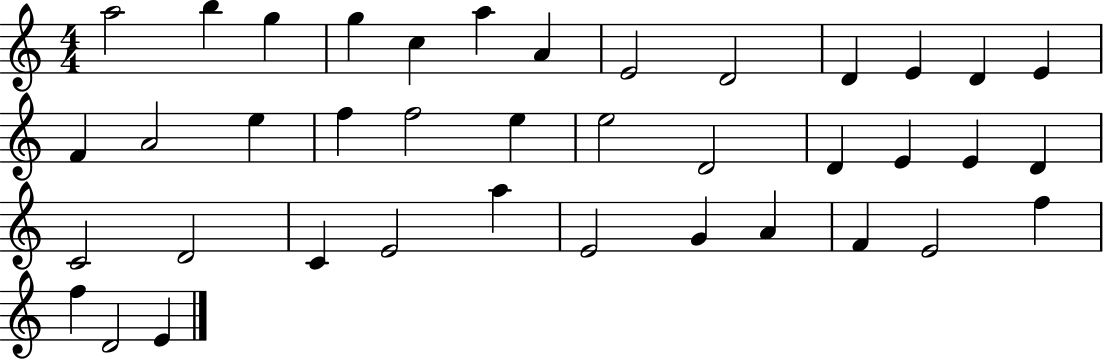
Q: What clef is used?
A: treble